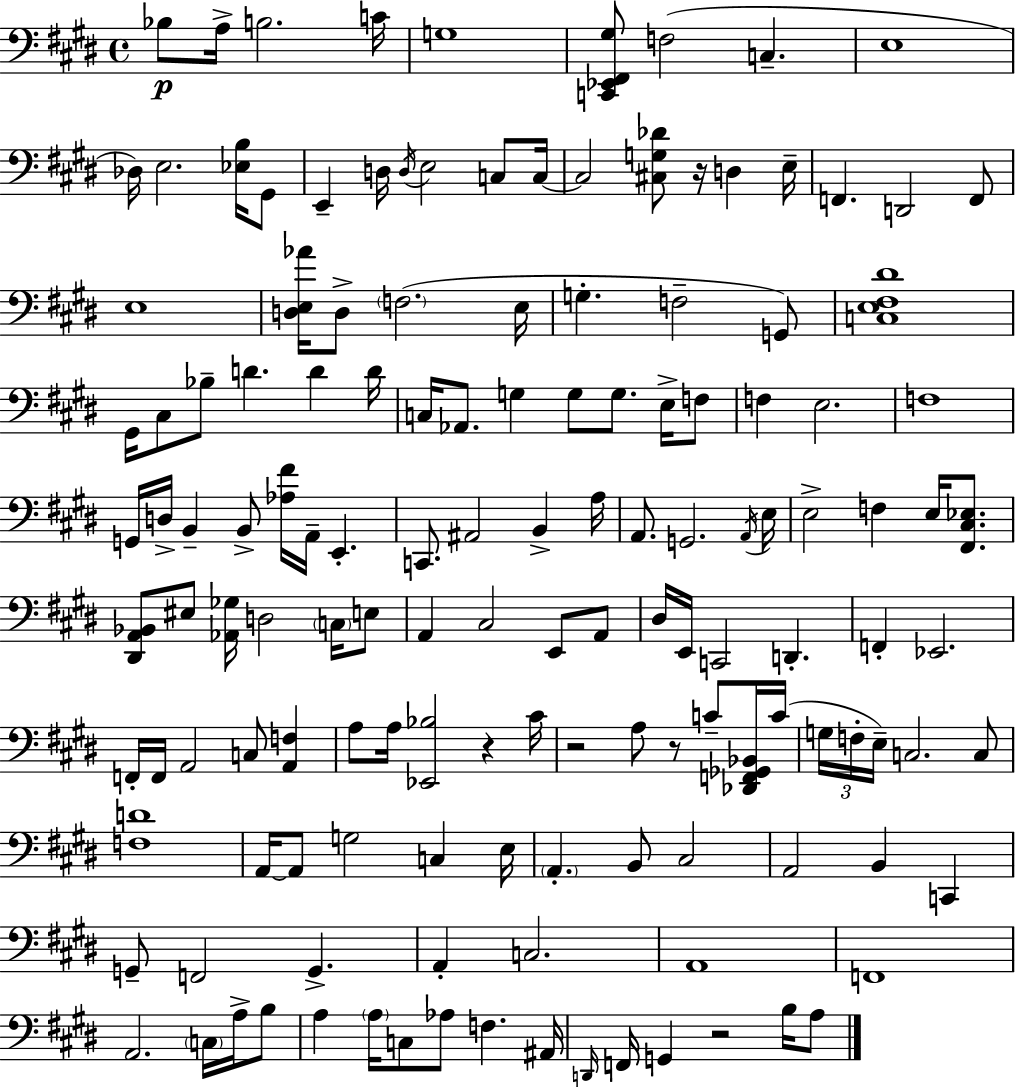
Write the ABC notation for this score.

X:1
T:
M:C
L:1/8
K:E clef=bass
!p!_B, !accent!A,/2 =B,6 =C/2 | =G,8 | [=C,,_E,,F,,G,] (=F,4 !tenuto!=C,3 | E,8 |
_D,/2) E,6 [_E,B,]/2 G,, | !tenuto!E,,2 =D,/2 {/=D,/2} E,4 =C, =C,/2- | =C,4 [^C,=G,_D] z/2 =D,2 !tenuto!E,/2 | =F,,3 =D,,4 =F,, |
E,8 | [=D,E,_A]/2 !accent!=D, (=F,6 E,/2 | .=G,3 !tenuto!=F,4 =G,,) | [=C,E,F,D]8 |
G,,/2 C, !tenuto!_B, =D3 =D2 =D/2 | =C,/2 _A,,3/2 =G,2 =G, =G,3/2 !accent!E,/2 =F, | =F,2 E,6 | =F,8 |
=G,,/2 !accent!=D,/2 !tenuto!B,,2 !accent!B,, [_A,F]/2 !tenuto!=A,,/2 .E,,3 | =C,,3/2 ^A,,4 !accent!B,,2 =A,/2 | A,,3/2 =G,,6 {/A,,/2} E,/2 | !accent!E,4 =F,2 E,/2 [^F,,C,_E,]3/2 |
[D,,A,,_B,,] ^E, [_A,,_G,]/2 =D,4 =C,/2 =E, | A,,2 C,4 E,, A,, | D,/2 E,,/2 =C,,4 .=D,,3 | .=F,,2 _E,,6 |
.=F,,/2 =F,,/2 A,,4 =C, [A,,=F,]2 | A, A,/2 [_E,,_B,]4 z2 C/2 | z4 A, z !tenuto!=C [_D,,=F,,_G,,_B,,]/2 (=C/2 | (3=G,/2 .=F,/2 !tenuto!E,/2) =C,6 =C, |
[=F,=D]8 | A,,/2- A,, =G,4 =C,2 E,/2 | .A,,3 B,, C,4 | A,,4 B,,2 =C,,2 |
!tenuto!=G,, =F,,4 !accent!=G,,3 | .A,,2 =C,6 | A,,8 | =F,,8 |
A,,6 =C,/2 !accent!A,/2 B, | A,2 A,/2 =C, _A, =F,3 ^A,,/2 | {=D,,/2} =F,,/2 =G,,2 z4 B,/2 A, |]